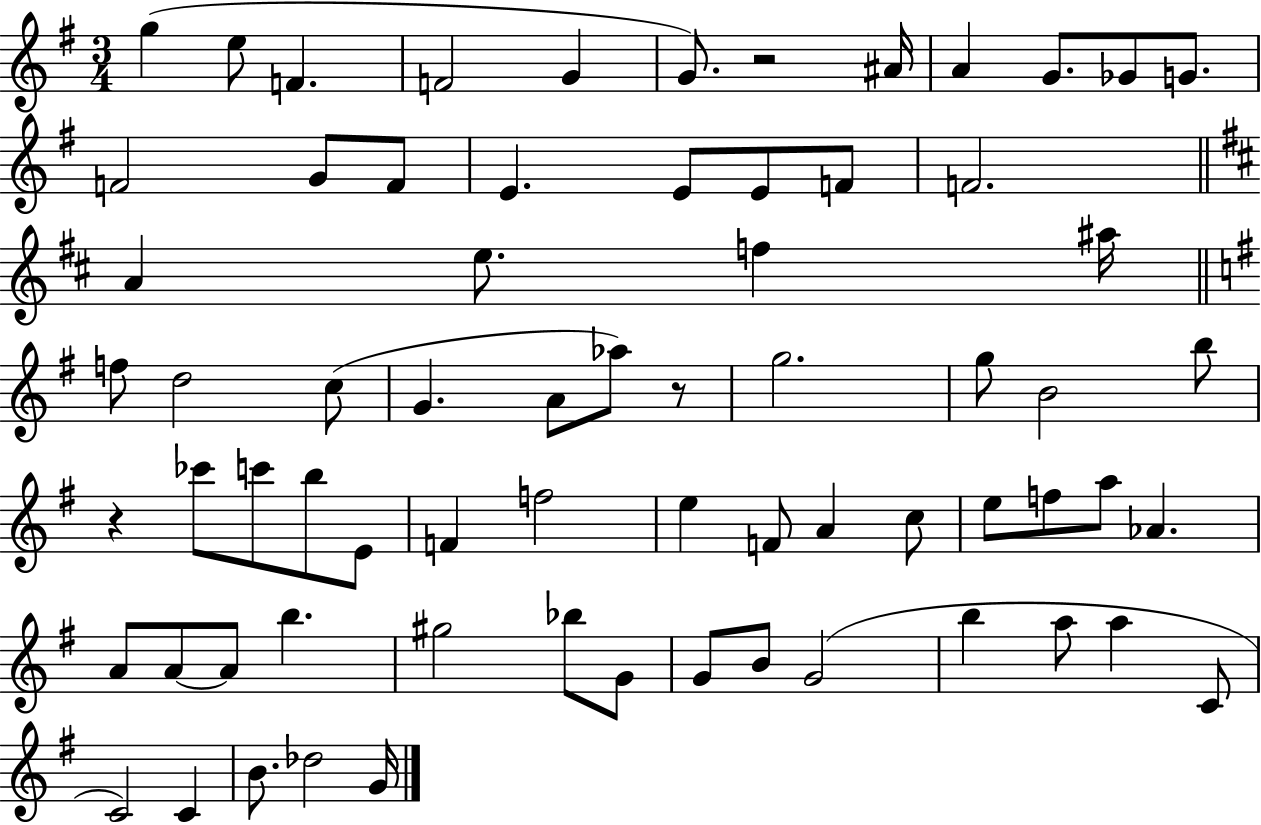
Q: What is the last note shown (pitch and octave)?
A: G4